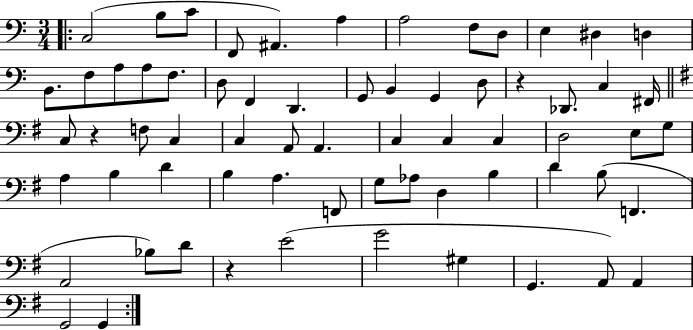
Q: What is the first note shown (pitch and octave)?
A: C3